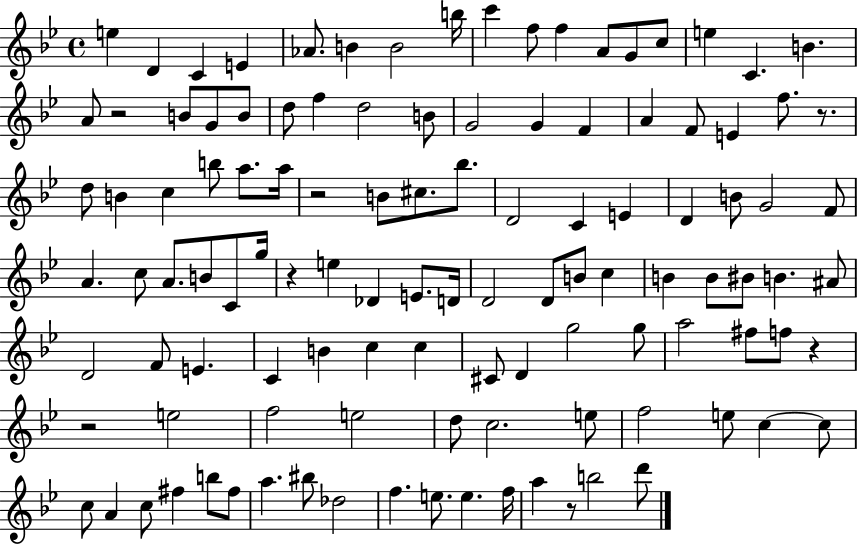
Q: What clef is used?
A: treble